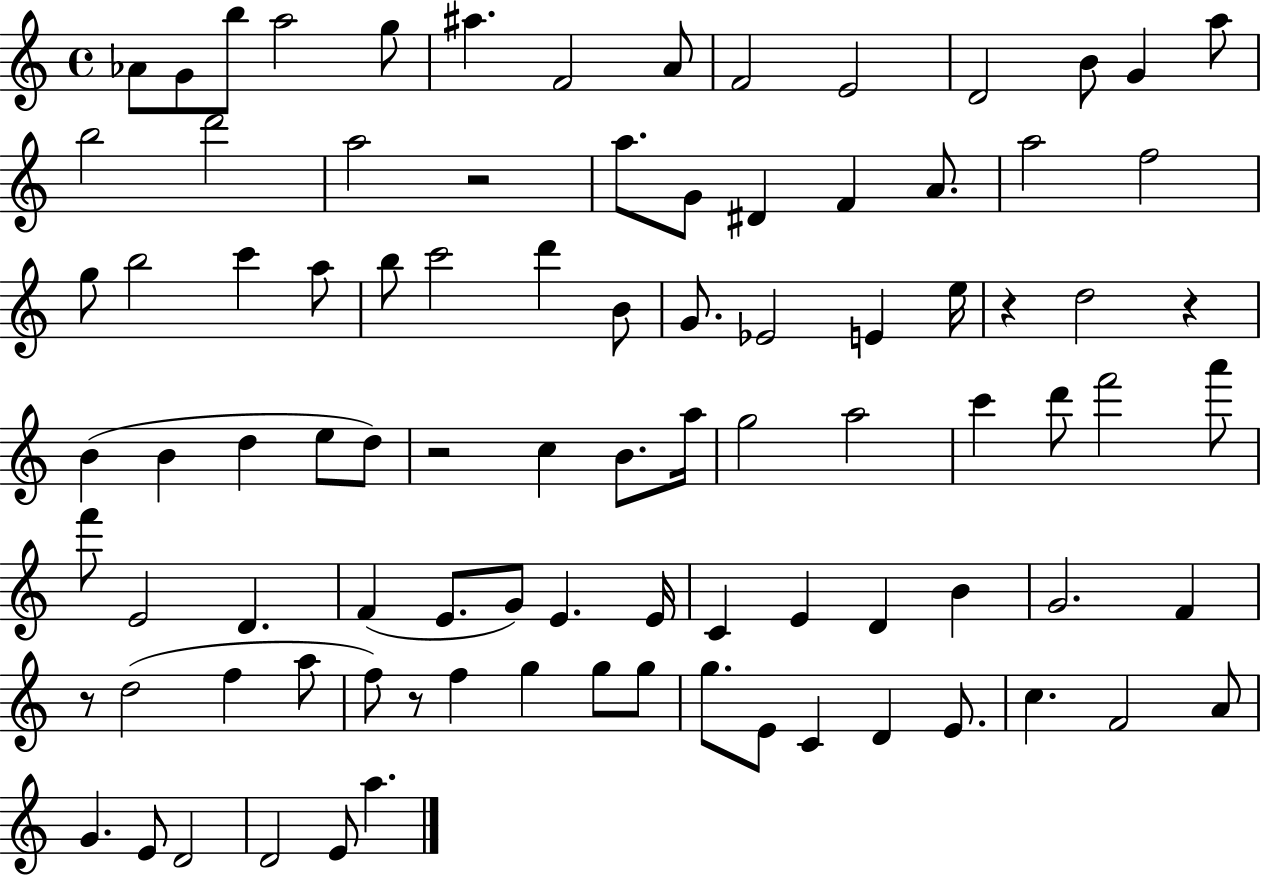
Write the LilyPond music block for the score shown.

{
  \clef treble
  \time 4/4
  \defaultTimeSignature
  \key c \major
  aes'8 g'8 b''8 a''2 g''8 | ais''4. f'2 a'8 | f'2 e'2 | d'2 b'8 g'4 a''8 | \break b''2 d'''2 | a''2 r2 | a''8. g'8 dis'4 f'4 a'8. | a''2 f''2 | \break g''8 b''2 c'''4 a''8 | b''8 c'''2 d'''4 b'8 | g'8. ees'2 e'4 e''16 | r4 d''2 r4 | \break b'4( b'4 d''4 e''8 d''8) | r2 c''4 b'8. a''16 | g''2 a''2 | c'''4 d'''8 f'''2 a'''8 | \break f'''8 e'2 d'4. | f'4( e'8. g'8) e'4. e'16 | c'4 e'4 d'4 b'4 | g'2. f'4 | \break r8 d''2( f''4 a''8 | f''8) r8 f''4 g''4 g''8 g''8 | g''8. e'8 c'4 d'4 e'8. | c''4. f'2 a'8 | \break g'4. e'8 d'2 | d'2 e'8 a''4. | \bar "|."
}